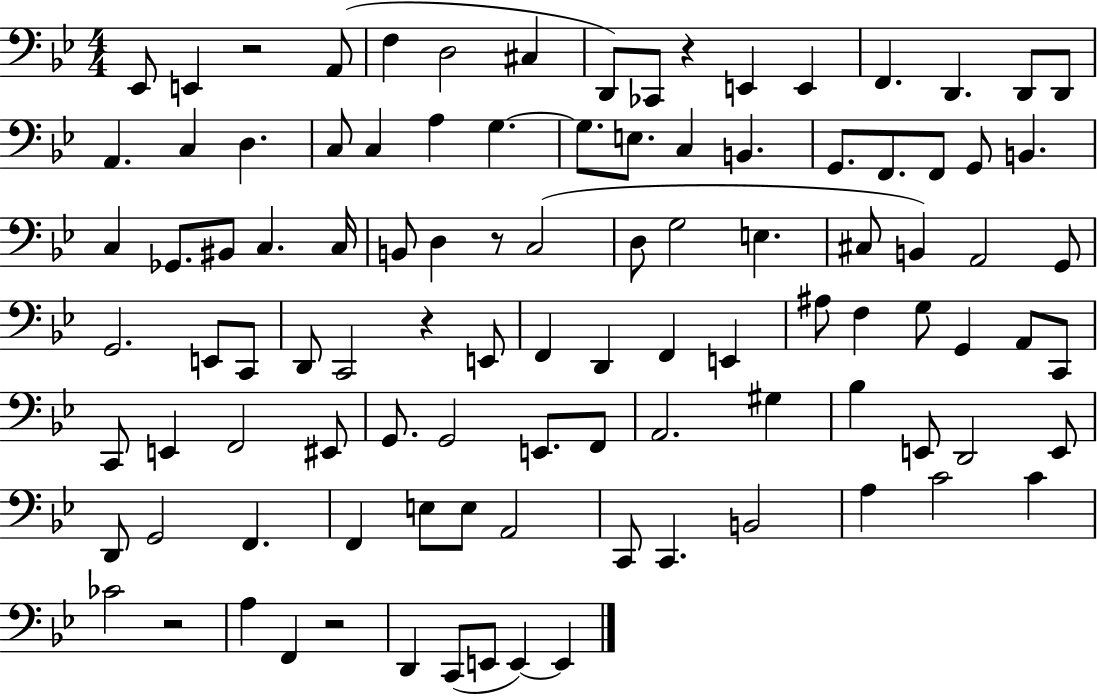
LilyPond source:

{
  \clef bass
  \numericTimeSignature
  \time 4/4
  \key bes \major
  ees,8 e,4 r2 a,8( | f4 d2 cis4 | d,8) ces,8 r4 e,4 e,4 | f,4. d,4. d,8 d,8 | \break a,4. c4 d4. | c8 c4 a4 g4.~ | g8. e8. c4 b,4. | g,8. f,8. f,8 g,8 b,4. | \break c4 ges,8. bis,8 c4. c16 | b,8 d4 r8 c2( | d8 g2 e4. | cis8 b,4) a,2 g,8 | \break g,2. e,8 c,8 | d,8 c,2 r4 e,8 | f,4 d,4 f,4 e,4 | ais8 f4 g8 g,4 a,8 c,8 | \break c,8 e,4 f,2 eis,8 | g,8. g,2 e,8. f,8 | a,2. gis4 | bes4 e,8 d,2 e,8 | \break d,8 g,2 f,4. | f,4 e8 e8 a,2 | c,8 c,4. b,2 | a4 c'2 c'4 | \break ces'2 r2 | a4 f,4 r2 | d,4 c,8( e,8 e,4~) e,4 | \bar "|."
}